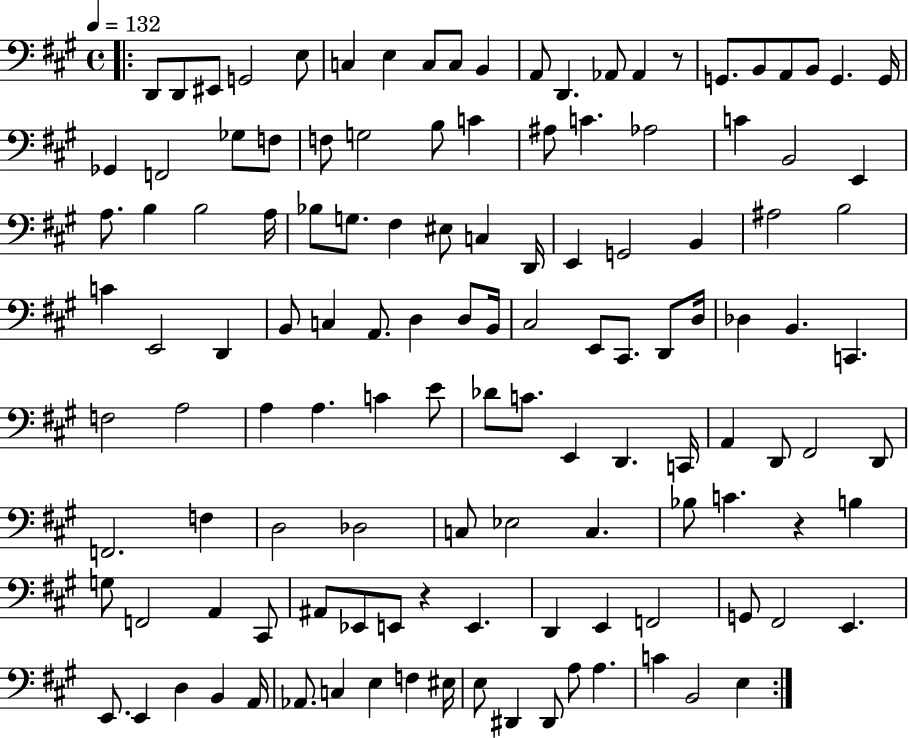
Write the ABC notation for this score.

X:1
T:
M:C
L:1/8
Q:1/4=132
K:A clef=bass
|: D,, D,, ^E,, =G,,4 =E, | =C,2 E,2 =C, =C, B,,2 | A,, D,,3 _A,, _A,,2 z | =G,,3/2 B,, A,, B,, =G,,3 =G,,/2 |
_G,,2 =F,,4 _G, =F, | =F, =G,4 B, =C2 | ^A, =C3 _A,4 | =C2 B,,4 E,,2 |
A,3/2 B,2 B,4 A,/2 | _B, =G,3/2 F,2 ^E, =C,2 D,,/2 | E,,2 =G,,4 B,,2 | ^A,4 B,4 |
=C2 E,,4 D,,2 | B,, =C,2 A,,3/2 D,2 D, B,,/2 | C,4 E,, C,,3/2 D,, D,/2 | _D,2 B,,3 =C,,3 |
=F,4 A,4 | A,2 A,3 =C2 E | _D =C3/2 E,,2 =D,,3 =C,,/2 | A,,2 D,, F,,4 D,, |
=F,,6 =F,2 | D,4 _D,4 | =C, _E,4 =C,3 | _B, =C3 z2 =B,2 |
=G, =F,,4 A,,2 C,, | ^A,, _E,, =E,, z2 =E,,3 | D,,2 E,,2 =F,,4 | =G,, F,,4 E,,3 |
E,,3/2 E,,2 D,2 B,,2 A,,/2 | _A,,3/2 =C,2 E,2 =F,2 ^E,/2 | E, ^D,,2 ^D,, A, A,3 | =C2 B,,4 E,2 :|